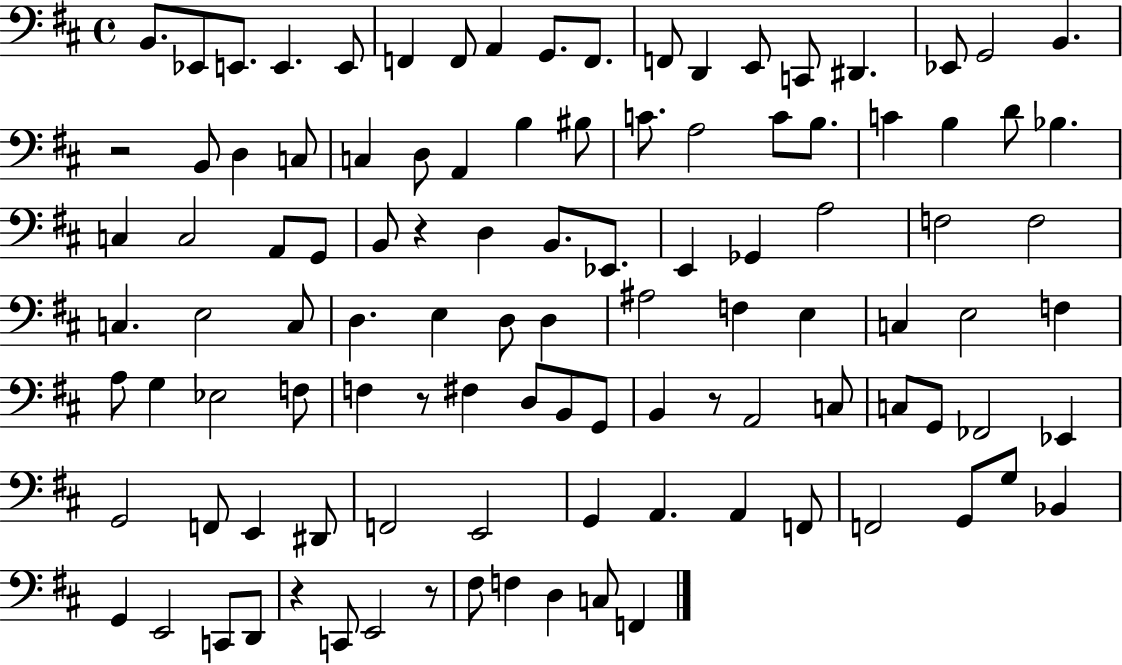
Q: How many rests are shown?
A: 6